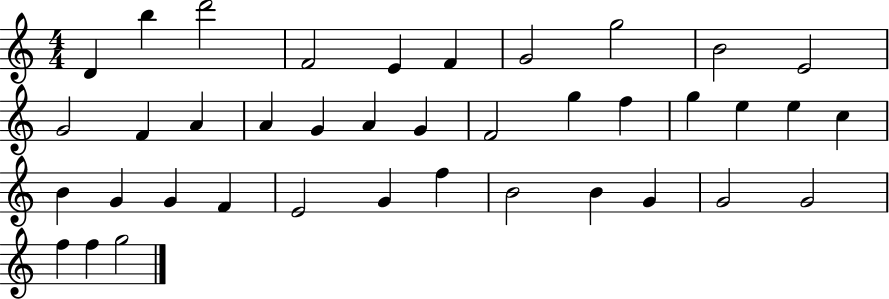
X:1
T:
M:4/4
L:1/8
K:C
D2 b2 d'4 | F4 E2 F2 | G4 g4 | B4 E4 |
G4 F2 A2 | A2 G2 A2 G2 | F4 g2 f2 | g2 e2 e2 c2 |
B2 G2 G2 F2 | E4 G2 f2 | B4 B2 G2 | G4 G4 |
f2 f2 g4 |]